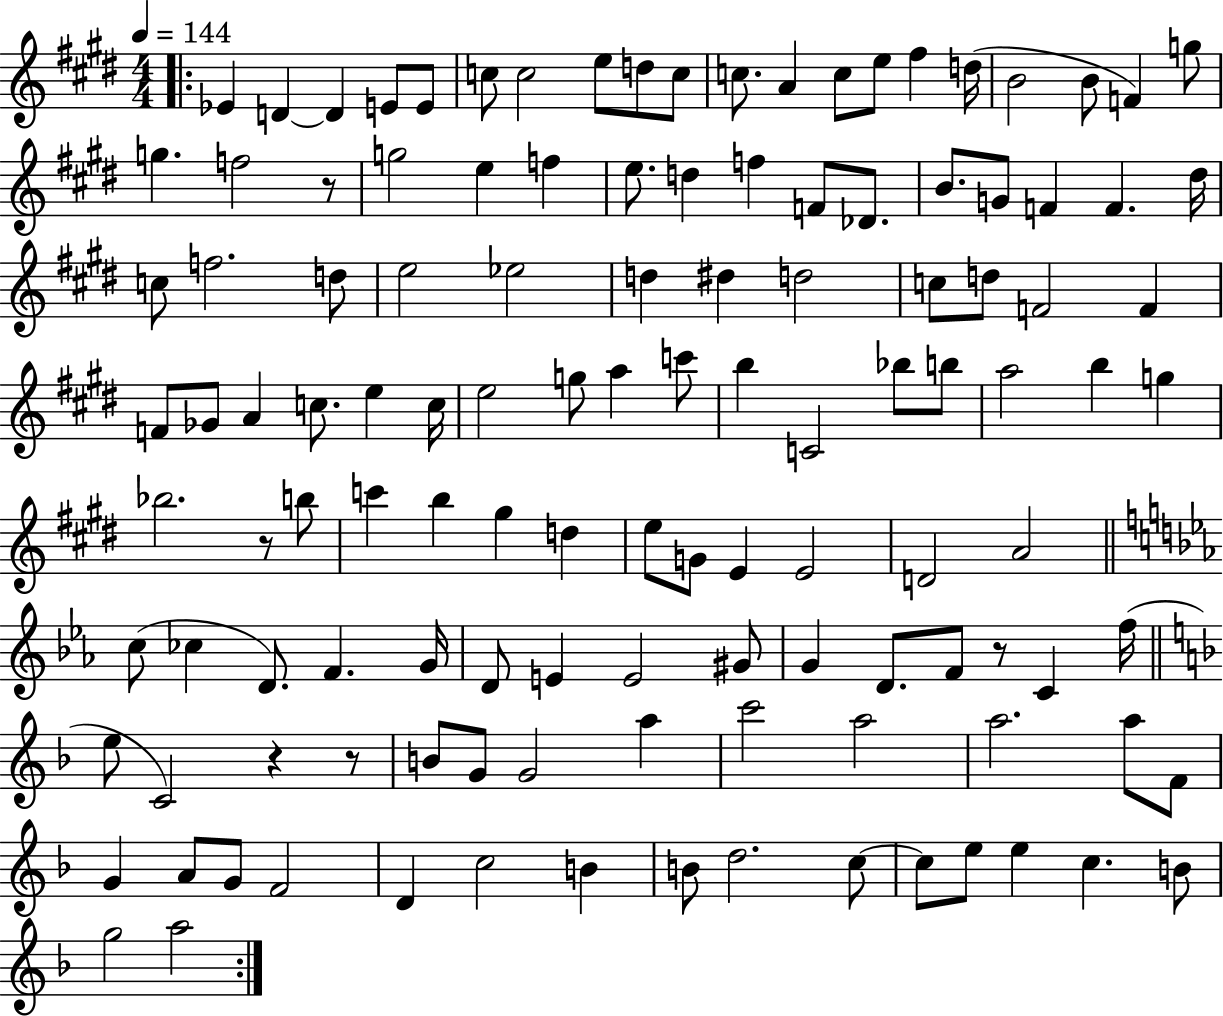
{
  \clef treble
  \numericTimeSignature
  \time 4/4
  \key e \major
  \tempo 4 = 144
  \repeat volta 2 { \bar ".|:" ees'4 d'4~ d'4 e'8 e'8 | c''8 c''2 e''8 d''8 c''8 | c''8. a'4 c''8 e''8 fis''4 d''16( | b'2 b'8 f'4) g''8 | \break g''4. f''2 r8 | g''2 e''4 f''4 | e''8. d''4 f''4 f'8 des'8. | b'8. g'8 f'4 f'4. dis''16 | \break c''8 f''2. d''8 | e''2 ees''2 | d''4 dis''4 d''2 | c''8 d''8 f'2 f'4 | \break f'8 ges'8 a'4 c''8. e''4 c''16 | e''2 g''8 a''4 c'''8 | b''4 c'2 bes''8 b''8 | a''2 b''4 g''4 | \break bes''2. r8 b''8 | c'''4 b''4 gis''4 d''4 | e''8 g'8 e'4 e'2 | d'2 a'2 | \break \bar "||" \break \key ees \major c''8( ces''4 d'8.) f'4. g'16 | d'8 e'4 e'2 gis'8 | g'4 d'8. f'8 r8 c'4 f''16( | \bar "||" \break \key d \minor e''8 c'2) r4 r8 | b'8 g'8 g'2 a''4 | c'''2 a''2 | a''2. a''8 f'8 | \break g'4 a'8 g'8 f'2 | d'4 c''2 b'4 | b'8 d''2. c''8~ | c''8 e''8 e''4 c''4. b'8 | \break g''2 a''2 | }
}